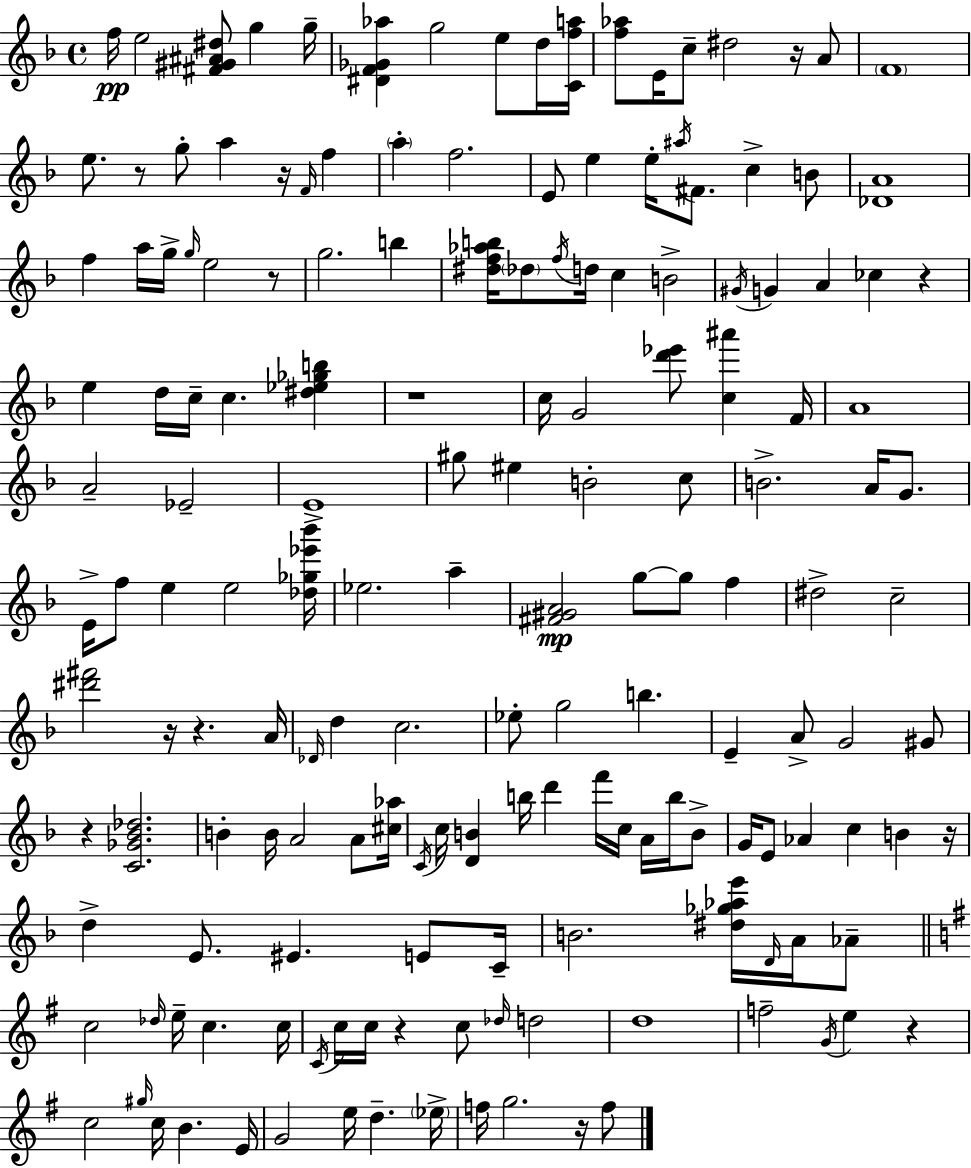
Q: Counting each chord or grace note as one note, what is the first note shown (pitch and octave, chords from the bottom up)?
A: F5